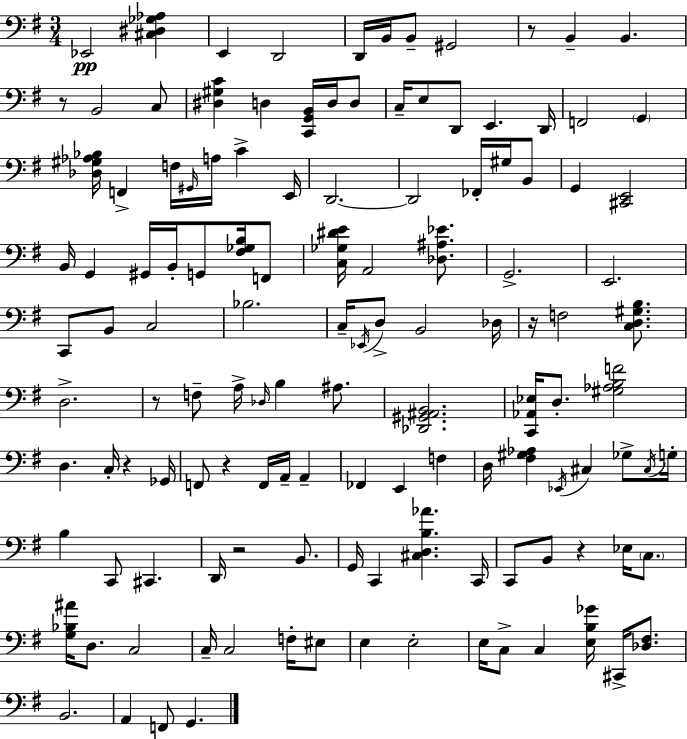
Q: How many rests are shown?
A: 8